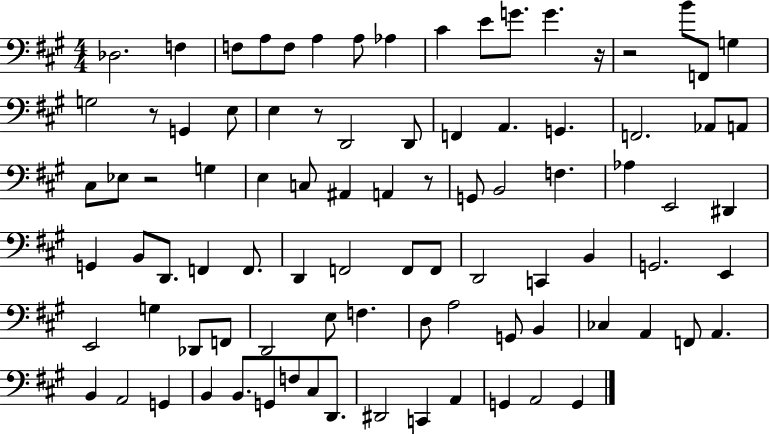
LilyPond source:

{
  \clef bass
  \numericTimeSignature
  \time 4/4
  \key a \major
  des2. f4 | f8 a8 f8 a4 a8 aes4 | cis'4 e'8 g'8. g'4. r16 | r2 b'8 f,8 g4 | \break g2 r8 g,4 e8 | e4 r8 d,2 d,8 | f,4 a,4. g,4. | f,2. aes,8 a,8 | \break cis8 ees8 r2 g4 | e4 c8 ais,4 a,4 r8 | g,8 b,2 f4. | aes4 e,2 dis,4 | \break g,4 b,8 d,8. f,4 f,8. | d,4 f,2 f,8 f,8 | d,2 c,4 b,4 | g,2. e,4 | \break e,2 g4 des,8 f,8 | d,2 e8 f4. | d8 a2 g,8 b,4 | ces4 a,4 f,8 a,4. | \break b,4 a,2 g,4 | b,4 b,8. g,8 f8 cis8 d,8. | dis,2 c,4 a,4 | g,4 a,2 g,4 | \break \bar "|."
}